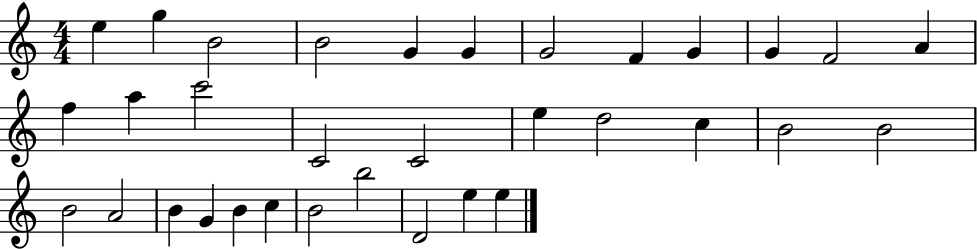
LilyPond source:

{
  \clef treble
  \numericTimeSignature
  \time 4/4
  \key c \major
  e''4 g''4 b'2 | b'2 g'4 g'4 | g'2 f'4 g'4 | g'4 f'2 a'4 | \break f''4 a''4 c'''2 | c'2 c'2 | e''4 d''2 c''4 | b'2 b'2 | \break b'2 a'2 | b'4 g'4 b'4 c''4 | b'2 b''2 | d'2 e''4 e''4 | \break \bar "|."
}